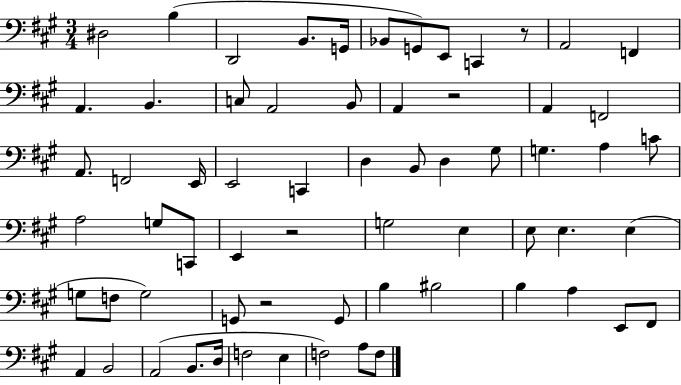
{
  \clef bass
  \numericTimeSignature
  \time 3/4
  \key a \major
  dis2 b4( | d,2 b,8. g,16 | bes,8 g,8) e,8 c,4 r8 | a,2 f,4 | \break a,4. b,4. | c8 a,2 b,8 | a,4 r2 | a,4 f,2 | \break a,8. f,2 e,16 | e,2 c,4 | d4 b,8 d4 gis8 | g4. a4 c'8 | \break a2 g8 c,8 | e,4 r2 | g2 e4 | e8 e4. e4( | \break g8 f8 g2) | g,8 r2 g,8 | b4 bis2 | b4 a4 e,8 fis,8 | \break a,4 b,2 | a,2( b,8. d16 | f2 e4 | f2) a8 f8 | \break \bar "|."
}